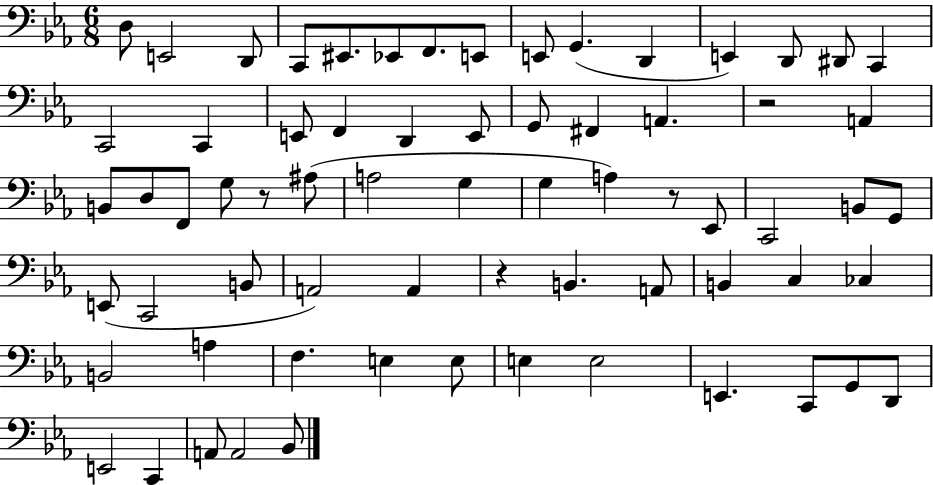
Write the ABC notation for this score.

X:1
T:
M:6/8
L:1/8
K:Eb clef=bass
D, =E,,4 D,, | C,, ^E,,3/2 _E,, F,,3/2 =E,, | =E,, (G,,3 D,,2 | =E,,2) D,, ^D,, C,,2 |
C,,4 C,,2 | =E,, F,,2 D,,2 =E,, | G,, ^F,,2 =A,,3 | z4 =A,,2 |
=B,, D, F,, G, z (^A, | =A,4 G,2 | G,2 =A,2) z E,, | C,,4 =B,, G,, |
(=E,, C,,4 =B,, | =A,,4) =A,,2 | z2 =B,,3 =A,, | =B,,2 C,2 _C,2 |
=B,,4 =A,2 | F,3 =E,2 =E, | =E,2 =E,4 | =E,,3 C,, G,, D,, |
=E,,4 C,,2 | =A,, =A,,4 B,, |]